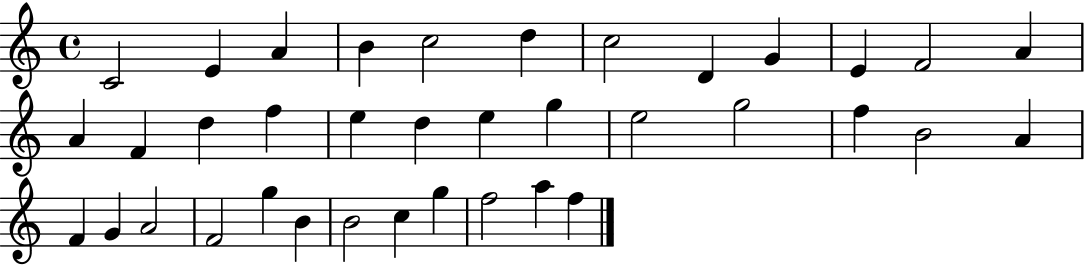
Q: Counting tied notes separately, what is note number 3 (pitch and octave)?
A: A4